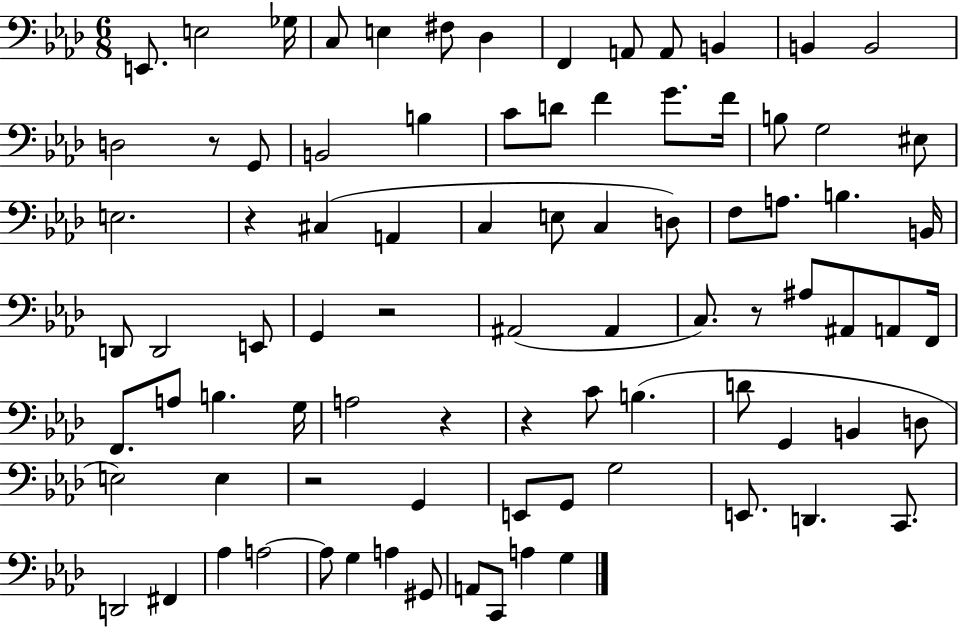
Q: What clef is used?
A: bass